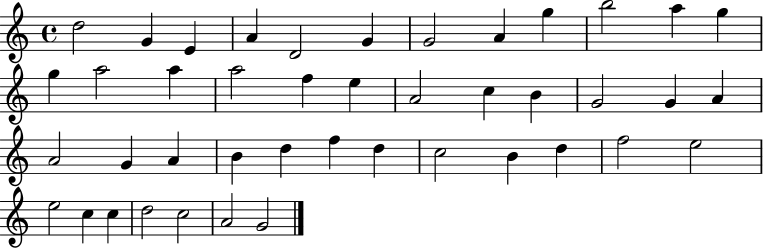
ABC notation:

X:1
T:
M:C
L:1/8
K:C
d4 G2 E2 | A2 D4 G2 | G4 A2 g2 | b4 a2 g2 |
g2 a4 a2 | a4 f2 e2 | A4 c2 B2 | G4 G2 A2 |
A4 G2 A2 | B2 d2 f2 d2 | c4 B2 d2 | f4 e4 |
e4 c2 c2 | d4 c4 | A4 G4 |]